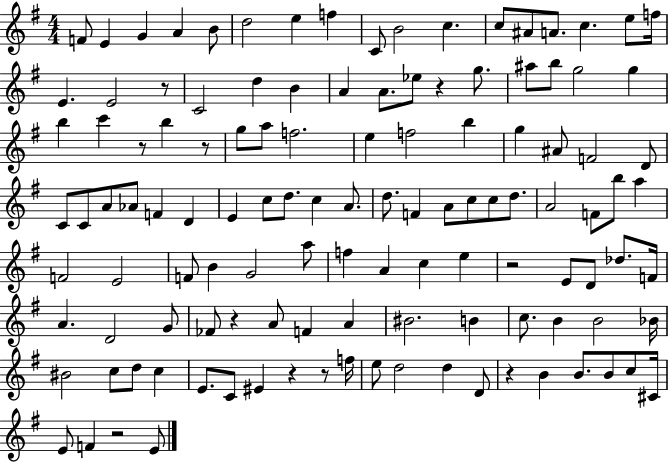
F4/e E4/q G4/q A4/q B4/e D5/h E5/q F5/q C4/e B4/h C5/q. C5/e A#4/e A4/e. C5/q. E5/e F5/s E4/q. E4/h R/e C4/h D5/q B4/q A4/q A4/e. Eb5/e R/q G5/e. A#5/e B5/e G5/h G5/q B5/q C6/q R/e B5/q R/e G5/e A5/e F5/h. E5/q F5/h B5/q G5/q A#4/e F4/h D4/e C4/e C4/e A4/e Ab4/e F4/q D4/q E4/q C5/e D5/e. C5/q A4/e. D5/e. F4/q A4/e C5/e C5/e D5/e. A4/h F4/e B5/e A5/q F4/h E4/h F4/e B4/q G4/h A5/e F5/q A4/q C5/q E5/q R/h E4/e D4/e Db5/e. F4/s A4/q. D4/h G4/e Fb4/e R/q A4/e F4/q A4/q B#4/h. B4/q C5/e. B4/q B4/h Bb4/s B#4/h C5/e D5/e C5/q E4/e. C4/e E#4/q R/q R/e F5/s E5/e D5/h D5/q D4/e R/q B4/q B4/e. B4/e C5/e C#4/s E4/e F4/q R/h E4/e